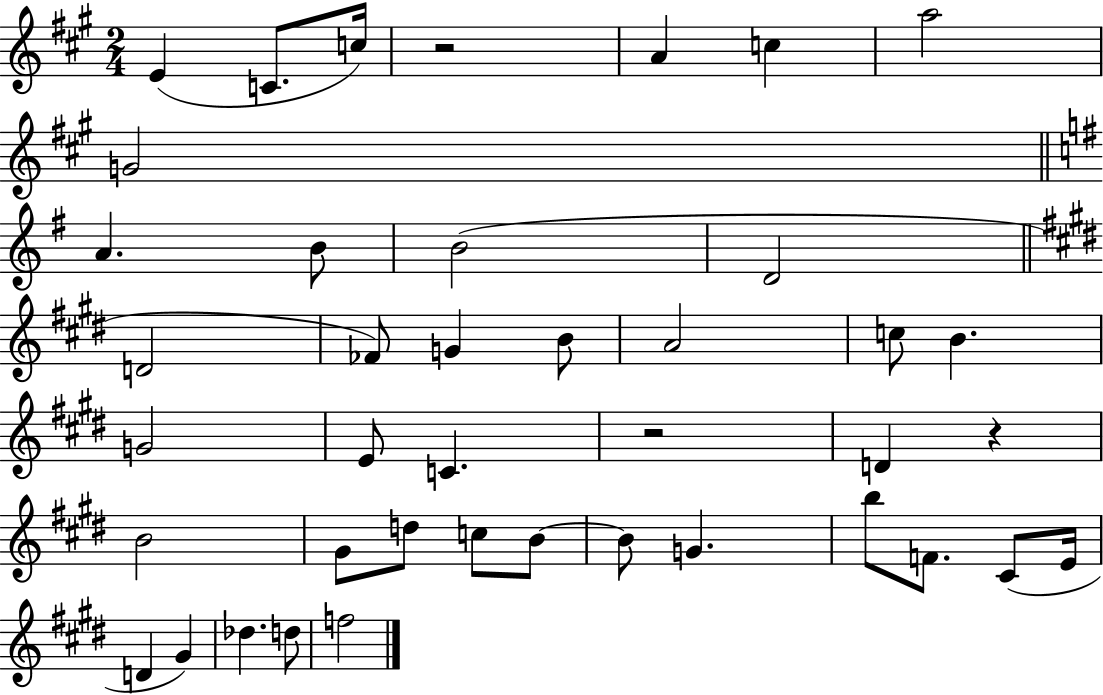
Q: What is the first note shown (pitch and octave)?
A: E4